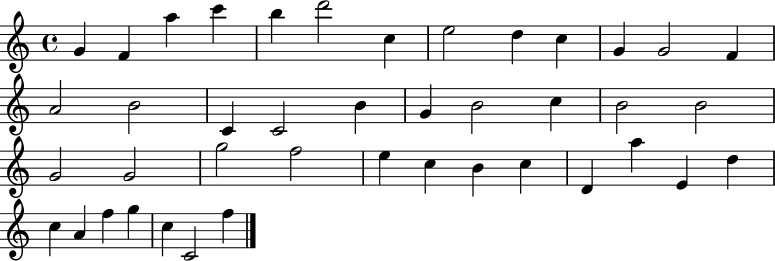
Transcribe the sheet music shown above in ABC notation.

X:1
T:
M:C
L:1/8
K:C
G2 F2 a2 c'2 | b2 d'4 c2 | e4 d2 c2 | G2 G4 F2 |
A4 B4 | C2 C4 B2 | G2 B4 c2 | B4 B4 |
G4 G4 | g4 f4 | e2 c2 B2 c2 | D2 a2 E2 d2 |
c2 A2 f2 g2 | c2 C4 f2 |]